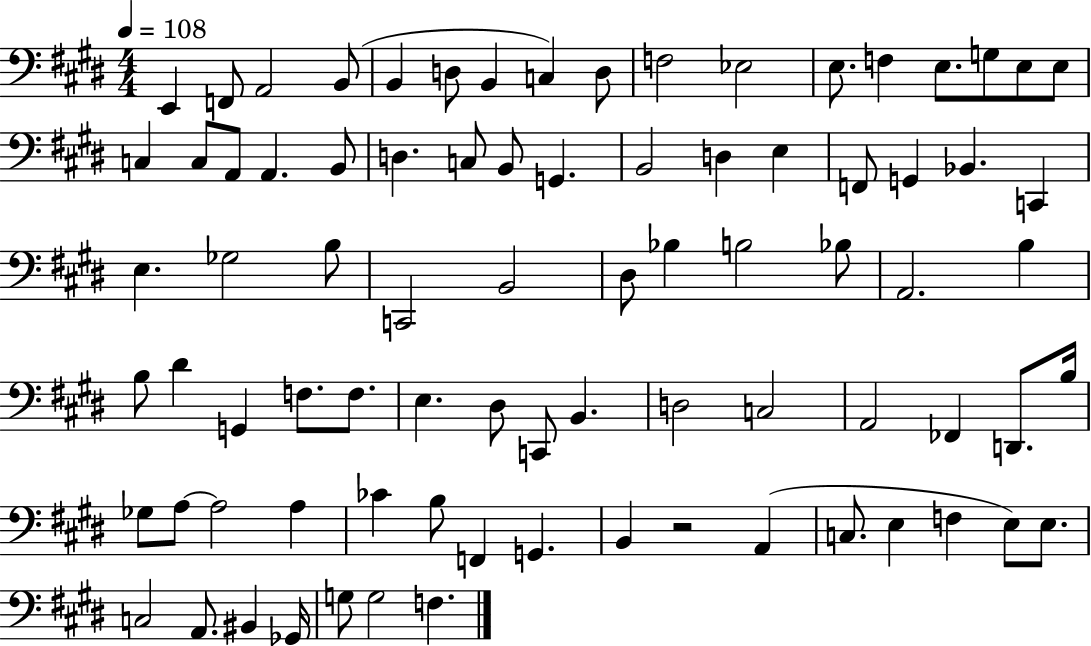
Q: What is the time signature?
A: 4/4